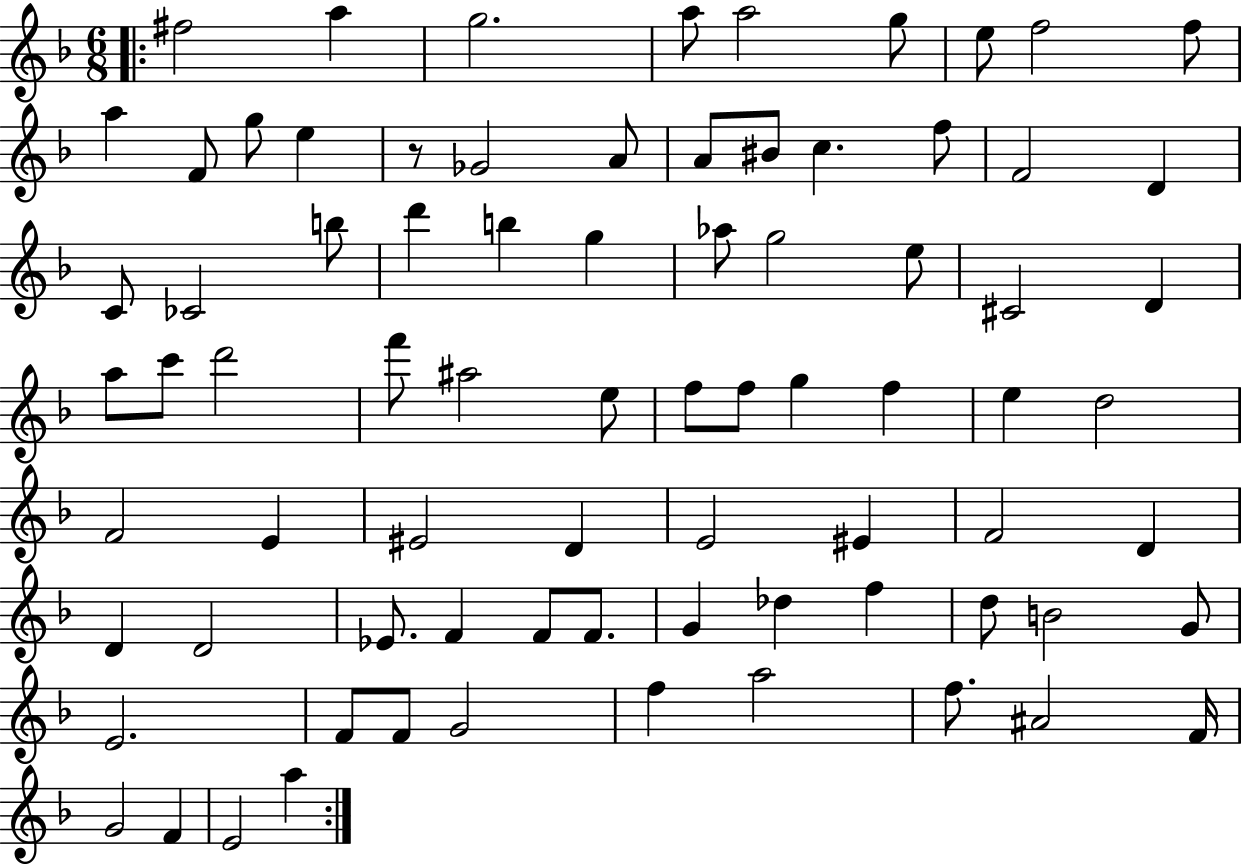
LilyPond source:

{
  \clef treble
  \numericTimeSignature
  \time 6/8
  \key f \major
  \repeat volta 2 { \bar ".|:" fis''2 a''4 | g''2. | a''8 a''2 g''8 | e''8 f''2 f''8 | \break a''4 f'8 g''8 e''4 | r8 ges'2 a'8 | a'8 bis'8 c''4. f''8 | f'2 d'4 | \break c'8 ces'2 b''8 | d'''4 b''4 g''4 | aes''8 g''2 e''8 | cis'2 d'4 | \break a''8 c'''8 d'''2 | f'''8 ais''2 e''8 | f''8 f''8 g''4 f''4 | e''4 d''2 | \break f'2 e'4 | eis'2 d'4 | e'2 eis'4 | f'2 d'4 | \break d'4 d'2 | ees'8. f'4 f'8 f'8. | g'4 des''4 f''4 | d''8 b'2 g'8 | \break e'2. | f'8 f'8 g'2 | f''4 a''2 | f''8. ais'2 f'16 | \break g'2 f'4 | e'2 a''4 | }
}